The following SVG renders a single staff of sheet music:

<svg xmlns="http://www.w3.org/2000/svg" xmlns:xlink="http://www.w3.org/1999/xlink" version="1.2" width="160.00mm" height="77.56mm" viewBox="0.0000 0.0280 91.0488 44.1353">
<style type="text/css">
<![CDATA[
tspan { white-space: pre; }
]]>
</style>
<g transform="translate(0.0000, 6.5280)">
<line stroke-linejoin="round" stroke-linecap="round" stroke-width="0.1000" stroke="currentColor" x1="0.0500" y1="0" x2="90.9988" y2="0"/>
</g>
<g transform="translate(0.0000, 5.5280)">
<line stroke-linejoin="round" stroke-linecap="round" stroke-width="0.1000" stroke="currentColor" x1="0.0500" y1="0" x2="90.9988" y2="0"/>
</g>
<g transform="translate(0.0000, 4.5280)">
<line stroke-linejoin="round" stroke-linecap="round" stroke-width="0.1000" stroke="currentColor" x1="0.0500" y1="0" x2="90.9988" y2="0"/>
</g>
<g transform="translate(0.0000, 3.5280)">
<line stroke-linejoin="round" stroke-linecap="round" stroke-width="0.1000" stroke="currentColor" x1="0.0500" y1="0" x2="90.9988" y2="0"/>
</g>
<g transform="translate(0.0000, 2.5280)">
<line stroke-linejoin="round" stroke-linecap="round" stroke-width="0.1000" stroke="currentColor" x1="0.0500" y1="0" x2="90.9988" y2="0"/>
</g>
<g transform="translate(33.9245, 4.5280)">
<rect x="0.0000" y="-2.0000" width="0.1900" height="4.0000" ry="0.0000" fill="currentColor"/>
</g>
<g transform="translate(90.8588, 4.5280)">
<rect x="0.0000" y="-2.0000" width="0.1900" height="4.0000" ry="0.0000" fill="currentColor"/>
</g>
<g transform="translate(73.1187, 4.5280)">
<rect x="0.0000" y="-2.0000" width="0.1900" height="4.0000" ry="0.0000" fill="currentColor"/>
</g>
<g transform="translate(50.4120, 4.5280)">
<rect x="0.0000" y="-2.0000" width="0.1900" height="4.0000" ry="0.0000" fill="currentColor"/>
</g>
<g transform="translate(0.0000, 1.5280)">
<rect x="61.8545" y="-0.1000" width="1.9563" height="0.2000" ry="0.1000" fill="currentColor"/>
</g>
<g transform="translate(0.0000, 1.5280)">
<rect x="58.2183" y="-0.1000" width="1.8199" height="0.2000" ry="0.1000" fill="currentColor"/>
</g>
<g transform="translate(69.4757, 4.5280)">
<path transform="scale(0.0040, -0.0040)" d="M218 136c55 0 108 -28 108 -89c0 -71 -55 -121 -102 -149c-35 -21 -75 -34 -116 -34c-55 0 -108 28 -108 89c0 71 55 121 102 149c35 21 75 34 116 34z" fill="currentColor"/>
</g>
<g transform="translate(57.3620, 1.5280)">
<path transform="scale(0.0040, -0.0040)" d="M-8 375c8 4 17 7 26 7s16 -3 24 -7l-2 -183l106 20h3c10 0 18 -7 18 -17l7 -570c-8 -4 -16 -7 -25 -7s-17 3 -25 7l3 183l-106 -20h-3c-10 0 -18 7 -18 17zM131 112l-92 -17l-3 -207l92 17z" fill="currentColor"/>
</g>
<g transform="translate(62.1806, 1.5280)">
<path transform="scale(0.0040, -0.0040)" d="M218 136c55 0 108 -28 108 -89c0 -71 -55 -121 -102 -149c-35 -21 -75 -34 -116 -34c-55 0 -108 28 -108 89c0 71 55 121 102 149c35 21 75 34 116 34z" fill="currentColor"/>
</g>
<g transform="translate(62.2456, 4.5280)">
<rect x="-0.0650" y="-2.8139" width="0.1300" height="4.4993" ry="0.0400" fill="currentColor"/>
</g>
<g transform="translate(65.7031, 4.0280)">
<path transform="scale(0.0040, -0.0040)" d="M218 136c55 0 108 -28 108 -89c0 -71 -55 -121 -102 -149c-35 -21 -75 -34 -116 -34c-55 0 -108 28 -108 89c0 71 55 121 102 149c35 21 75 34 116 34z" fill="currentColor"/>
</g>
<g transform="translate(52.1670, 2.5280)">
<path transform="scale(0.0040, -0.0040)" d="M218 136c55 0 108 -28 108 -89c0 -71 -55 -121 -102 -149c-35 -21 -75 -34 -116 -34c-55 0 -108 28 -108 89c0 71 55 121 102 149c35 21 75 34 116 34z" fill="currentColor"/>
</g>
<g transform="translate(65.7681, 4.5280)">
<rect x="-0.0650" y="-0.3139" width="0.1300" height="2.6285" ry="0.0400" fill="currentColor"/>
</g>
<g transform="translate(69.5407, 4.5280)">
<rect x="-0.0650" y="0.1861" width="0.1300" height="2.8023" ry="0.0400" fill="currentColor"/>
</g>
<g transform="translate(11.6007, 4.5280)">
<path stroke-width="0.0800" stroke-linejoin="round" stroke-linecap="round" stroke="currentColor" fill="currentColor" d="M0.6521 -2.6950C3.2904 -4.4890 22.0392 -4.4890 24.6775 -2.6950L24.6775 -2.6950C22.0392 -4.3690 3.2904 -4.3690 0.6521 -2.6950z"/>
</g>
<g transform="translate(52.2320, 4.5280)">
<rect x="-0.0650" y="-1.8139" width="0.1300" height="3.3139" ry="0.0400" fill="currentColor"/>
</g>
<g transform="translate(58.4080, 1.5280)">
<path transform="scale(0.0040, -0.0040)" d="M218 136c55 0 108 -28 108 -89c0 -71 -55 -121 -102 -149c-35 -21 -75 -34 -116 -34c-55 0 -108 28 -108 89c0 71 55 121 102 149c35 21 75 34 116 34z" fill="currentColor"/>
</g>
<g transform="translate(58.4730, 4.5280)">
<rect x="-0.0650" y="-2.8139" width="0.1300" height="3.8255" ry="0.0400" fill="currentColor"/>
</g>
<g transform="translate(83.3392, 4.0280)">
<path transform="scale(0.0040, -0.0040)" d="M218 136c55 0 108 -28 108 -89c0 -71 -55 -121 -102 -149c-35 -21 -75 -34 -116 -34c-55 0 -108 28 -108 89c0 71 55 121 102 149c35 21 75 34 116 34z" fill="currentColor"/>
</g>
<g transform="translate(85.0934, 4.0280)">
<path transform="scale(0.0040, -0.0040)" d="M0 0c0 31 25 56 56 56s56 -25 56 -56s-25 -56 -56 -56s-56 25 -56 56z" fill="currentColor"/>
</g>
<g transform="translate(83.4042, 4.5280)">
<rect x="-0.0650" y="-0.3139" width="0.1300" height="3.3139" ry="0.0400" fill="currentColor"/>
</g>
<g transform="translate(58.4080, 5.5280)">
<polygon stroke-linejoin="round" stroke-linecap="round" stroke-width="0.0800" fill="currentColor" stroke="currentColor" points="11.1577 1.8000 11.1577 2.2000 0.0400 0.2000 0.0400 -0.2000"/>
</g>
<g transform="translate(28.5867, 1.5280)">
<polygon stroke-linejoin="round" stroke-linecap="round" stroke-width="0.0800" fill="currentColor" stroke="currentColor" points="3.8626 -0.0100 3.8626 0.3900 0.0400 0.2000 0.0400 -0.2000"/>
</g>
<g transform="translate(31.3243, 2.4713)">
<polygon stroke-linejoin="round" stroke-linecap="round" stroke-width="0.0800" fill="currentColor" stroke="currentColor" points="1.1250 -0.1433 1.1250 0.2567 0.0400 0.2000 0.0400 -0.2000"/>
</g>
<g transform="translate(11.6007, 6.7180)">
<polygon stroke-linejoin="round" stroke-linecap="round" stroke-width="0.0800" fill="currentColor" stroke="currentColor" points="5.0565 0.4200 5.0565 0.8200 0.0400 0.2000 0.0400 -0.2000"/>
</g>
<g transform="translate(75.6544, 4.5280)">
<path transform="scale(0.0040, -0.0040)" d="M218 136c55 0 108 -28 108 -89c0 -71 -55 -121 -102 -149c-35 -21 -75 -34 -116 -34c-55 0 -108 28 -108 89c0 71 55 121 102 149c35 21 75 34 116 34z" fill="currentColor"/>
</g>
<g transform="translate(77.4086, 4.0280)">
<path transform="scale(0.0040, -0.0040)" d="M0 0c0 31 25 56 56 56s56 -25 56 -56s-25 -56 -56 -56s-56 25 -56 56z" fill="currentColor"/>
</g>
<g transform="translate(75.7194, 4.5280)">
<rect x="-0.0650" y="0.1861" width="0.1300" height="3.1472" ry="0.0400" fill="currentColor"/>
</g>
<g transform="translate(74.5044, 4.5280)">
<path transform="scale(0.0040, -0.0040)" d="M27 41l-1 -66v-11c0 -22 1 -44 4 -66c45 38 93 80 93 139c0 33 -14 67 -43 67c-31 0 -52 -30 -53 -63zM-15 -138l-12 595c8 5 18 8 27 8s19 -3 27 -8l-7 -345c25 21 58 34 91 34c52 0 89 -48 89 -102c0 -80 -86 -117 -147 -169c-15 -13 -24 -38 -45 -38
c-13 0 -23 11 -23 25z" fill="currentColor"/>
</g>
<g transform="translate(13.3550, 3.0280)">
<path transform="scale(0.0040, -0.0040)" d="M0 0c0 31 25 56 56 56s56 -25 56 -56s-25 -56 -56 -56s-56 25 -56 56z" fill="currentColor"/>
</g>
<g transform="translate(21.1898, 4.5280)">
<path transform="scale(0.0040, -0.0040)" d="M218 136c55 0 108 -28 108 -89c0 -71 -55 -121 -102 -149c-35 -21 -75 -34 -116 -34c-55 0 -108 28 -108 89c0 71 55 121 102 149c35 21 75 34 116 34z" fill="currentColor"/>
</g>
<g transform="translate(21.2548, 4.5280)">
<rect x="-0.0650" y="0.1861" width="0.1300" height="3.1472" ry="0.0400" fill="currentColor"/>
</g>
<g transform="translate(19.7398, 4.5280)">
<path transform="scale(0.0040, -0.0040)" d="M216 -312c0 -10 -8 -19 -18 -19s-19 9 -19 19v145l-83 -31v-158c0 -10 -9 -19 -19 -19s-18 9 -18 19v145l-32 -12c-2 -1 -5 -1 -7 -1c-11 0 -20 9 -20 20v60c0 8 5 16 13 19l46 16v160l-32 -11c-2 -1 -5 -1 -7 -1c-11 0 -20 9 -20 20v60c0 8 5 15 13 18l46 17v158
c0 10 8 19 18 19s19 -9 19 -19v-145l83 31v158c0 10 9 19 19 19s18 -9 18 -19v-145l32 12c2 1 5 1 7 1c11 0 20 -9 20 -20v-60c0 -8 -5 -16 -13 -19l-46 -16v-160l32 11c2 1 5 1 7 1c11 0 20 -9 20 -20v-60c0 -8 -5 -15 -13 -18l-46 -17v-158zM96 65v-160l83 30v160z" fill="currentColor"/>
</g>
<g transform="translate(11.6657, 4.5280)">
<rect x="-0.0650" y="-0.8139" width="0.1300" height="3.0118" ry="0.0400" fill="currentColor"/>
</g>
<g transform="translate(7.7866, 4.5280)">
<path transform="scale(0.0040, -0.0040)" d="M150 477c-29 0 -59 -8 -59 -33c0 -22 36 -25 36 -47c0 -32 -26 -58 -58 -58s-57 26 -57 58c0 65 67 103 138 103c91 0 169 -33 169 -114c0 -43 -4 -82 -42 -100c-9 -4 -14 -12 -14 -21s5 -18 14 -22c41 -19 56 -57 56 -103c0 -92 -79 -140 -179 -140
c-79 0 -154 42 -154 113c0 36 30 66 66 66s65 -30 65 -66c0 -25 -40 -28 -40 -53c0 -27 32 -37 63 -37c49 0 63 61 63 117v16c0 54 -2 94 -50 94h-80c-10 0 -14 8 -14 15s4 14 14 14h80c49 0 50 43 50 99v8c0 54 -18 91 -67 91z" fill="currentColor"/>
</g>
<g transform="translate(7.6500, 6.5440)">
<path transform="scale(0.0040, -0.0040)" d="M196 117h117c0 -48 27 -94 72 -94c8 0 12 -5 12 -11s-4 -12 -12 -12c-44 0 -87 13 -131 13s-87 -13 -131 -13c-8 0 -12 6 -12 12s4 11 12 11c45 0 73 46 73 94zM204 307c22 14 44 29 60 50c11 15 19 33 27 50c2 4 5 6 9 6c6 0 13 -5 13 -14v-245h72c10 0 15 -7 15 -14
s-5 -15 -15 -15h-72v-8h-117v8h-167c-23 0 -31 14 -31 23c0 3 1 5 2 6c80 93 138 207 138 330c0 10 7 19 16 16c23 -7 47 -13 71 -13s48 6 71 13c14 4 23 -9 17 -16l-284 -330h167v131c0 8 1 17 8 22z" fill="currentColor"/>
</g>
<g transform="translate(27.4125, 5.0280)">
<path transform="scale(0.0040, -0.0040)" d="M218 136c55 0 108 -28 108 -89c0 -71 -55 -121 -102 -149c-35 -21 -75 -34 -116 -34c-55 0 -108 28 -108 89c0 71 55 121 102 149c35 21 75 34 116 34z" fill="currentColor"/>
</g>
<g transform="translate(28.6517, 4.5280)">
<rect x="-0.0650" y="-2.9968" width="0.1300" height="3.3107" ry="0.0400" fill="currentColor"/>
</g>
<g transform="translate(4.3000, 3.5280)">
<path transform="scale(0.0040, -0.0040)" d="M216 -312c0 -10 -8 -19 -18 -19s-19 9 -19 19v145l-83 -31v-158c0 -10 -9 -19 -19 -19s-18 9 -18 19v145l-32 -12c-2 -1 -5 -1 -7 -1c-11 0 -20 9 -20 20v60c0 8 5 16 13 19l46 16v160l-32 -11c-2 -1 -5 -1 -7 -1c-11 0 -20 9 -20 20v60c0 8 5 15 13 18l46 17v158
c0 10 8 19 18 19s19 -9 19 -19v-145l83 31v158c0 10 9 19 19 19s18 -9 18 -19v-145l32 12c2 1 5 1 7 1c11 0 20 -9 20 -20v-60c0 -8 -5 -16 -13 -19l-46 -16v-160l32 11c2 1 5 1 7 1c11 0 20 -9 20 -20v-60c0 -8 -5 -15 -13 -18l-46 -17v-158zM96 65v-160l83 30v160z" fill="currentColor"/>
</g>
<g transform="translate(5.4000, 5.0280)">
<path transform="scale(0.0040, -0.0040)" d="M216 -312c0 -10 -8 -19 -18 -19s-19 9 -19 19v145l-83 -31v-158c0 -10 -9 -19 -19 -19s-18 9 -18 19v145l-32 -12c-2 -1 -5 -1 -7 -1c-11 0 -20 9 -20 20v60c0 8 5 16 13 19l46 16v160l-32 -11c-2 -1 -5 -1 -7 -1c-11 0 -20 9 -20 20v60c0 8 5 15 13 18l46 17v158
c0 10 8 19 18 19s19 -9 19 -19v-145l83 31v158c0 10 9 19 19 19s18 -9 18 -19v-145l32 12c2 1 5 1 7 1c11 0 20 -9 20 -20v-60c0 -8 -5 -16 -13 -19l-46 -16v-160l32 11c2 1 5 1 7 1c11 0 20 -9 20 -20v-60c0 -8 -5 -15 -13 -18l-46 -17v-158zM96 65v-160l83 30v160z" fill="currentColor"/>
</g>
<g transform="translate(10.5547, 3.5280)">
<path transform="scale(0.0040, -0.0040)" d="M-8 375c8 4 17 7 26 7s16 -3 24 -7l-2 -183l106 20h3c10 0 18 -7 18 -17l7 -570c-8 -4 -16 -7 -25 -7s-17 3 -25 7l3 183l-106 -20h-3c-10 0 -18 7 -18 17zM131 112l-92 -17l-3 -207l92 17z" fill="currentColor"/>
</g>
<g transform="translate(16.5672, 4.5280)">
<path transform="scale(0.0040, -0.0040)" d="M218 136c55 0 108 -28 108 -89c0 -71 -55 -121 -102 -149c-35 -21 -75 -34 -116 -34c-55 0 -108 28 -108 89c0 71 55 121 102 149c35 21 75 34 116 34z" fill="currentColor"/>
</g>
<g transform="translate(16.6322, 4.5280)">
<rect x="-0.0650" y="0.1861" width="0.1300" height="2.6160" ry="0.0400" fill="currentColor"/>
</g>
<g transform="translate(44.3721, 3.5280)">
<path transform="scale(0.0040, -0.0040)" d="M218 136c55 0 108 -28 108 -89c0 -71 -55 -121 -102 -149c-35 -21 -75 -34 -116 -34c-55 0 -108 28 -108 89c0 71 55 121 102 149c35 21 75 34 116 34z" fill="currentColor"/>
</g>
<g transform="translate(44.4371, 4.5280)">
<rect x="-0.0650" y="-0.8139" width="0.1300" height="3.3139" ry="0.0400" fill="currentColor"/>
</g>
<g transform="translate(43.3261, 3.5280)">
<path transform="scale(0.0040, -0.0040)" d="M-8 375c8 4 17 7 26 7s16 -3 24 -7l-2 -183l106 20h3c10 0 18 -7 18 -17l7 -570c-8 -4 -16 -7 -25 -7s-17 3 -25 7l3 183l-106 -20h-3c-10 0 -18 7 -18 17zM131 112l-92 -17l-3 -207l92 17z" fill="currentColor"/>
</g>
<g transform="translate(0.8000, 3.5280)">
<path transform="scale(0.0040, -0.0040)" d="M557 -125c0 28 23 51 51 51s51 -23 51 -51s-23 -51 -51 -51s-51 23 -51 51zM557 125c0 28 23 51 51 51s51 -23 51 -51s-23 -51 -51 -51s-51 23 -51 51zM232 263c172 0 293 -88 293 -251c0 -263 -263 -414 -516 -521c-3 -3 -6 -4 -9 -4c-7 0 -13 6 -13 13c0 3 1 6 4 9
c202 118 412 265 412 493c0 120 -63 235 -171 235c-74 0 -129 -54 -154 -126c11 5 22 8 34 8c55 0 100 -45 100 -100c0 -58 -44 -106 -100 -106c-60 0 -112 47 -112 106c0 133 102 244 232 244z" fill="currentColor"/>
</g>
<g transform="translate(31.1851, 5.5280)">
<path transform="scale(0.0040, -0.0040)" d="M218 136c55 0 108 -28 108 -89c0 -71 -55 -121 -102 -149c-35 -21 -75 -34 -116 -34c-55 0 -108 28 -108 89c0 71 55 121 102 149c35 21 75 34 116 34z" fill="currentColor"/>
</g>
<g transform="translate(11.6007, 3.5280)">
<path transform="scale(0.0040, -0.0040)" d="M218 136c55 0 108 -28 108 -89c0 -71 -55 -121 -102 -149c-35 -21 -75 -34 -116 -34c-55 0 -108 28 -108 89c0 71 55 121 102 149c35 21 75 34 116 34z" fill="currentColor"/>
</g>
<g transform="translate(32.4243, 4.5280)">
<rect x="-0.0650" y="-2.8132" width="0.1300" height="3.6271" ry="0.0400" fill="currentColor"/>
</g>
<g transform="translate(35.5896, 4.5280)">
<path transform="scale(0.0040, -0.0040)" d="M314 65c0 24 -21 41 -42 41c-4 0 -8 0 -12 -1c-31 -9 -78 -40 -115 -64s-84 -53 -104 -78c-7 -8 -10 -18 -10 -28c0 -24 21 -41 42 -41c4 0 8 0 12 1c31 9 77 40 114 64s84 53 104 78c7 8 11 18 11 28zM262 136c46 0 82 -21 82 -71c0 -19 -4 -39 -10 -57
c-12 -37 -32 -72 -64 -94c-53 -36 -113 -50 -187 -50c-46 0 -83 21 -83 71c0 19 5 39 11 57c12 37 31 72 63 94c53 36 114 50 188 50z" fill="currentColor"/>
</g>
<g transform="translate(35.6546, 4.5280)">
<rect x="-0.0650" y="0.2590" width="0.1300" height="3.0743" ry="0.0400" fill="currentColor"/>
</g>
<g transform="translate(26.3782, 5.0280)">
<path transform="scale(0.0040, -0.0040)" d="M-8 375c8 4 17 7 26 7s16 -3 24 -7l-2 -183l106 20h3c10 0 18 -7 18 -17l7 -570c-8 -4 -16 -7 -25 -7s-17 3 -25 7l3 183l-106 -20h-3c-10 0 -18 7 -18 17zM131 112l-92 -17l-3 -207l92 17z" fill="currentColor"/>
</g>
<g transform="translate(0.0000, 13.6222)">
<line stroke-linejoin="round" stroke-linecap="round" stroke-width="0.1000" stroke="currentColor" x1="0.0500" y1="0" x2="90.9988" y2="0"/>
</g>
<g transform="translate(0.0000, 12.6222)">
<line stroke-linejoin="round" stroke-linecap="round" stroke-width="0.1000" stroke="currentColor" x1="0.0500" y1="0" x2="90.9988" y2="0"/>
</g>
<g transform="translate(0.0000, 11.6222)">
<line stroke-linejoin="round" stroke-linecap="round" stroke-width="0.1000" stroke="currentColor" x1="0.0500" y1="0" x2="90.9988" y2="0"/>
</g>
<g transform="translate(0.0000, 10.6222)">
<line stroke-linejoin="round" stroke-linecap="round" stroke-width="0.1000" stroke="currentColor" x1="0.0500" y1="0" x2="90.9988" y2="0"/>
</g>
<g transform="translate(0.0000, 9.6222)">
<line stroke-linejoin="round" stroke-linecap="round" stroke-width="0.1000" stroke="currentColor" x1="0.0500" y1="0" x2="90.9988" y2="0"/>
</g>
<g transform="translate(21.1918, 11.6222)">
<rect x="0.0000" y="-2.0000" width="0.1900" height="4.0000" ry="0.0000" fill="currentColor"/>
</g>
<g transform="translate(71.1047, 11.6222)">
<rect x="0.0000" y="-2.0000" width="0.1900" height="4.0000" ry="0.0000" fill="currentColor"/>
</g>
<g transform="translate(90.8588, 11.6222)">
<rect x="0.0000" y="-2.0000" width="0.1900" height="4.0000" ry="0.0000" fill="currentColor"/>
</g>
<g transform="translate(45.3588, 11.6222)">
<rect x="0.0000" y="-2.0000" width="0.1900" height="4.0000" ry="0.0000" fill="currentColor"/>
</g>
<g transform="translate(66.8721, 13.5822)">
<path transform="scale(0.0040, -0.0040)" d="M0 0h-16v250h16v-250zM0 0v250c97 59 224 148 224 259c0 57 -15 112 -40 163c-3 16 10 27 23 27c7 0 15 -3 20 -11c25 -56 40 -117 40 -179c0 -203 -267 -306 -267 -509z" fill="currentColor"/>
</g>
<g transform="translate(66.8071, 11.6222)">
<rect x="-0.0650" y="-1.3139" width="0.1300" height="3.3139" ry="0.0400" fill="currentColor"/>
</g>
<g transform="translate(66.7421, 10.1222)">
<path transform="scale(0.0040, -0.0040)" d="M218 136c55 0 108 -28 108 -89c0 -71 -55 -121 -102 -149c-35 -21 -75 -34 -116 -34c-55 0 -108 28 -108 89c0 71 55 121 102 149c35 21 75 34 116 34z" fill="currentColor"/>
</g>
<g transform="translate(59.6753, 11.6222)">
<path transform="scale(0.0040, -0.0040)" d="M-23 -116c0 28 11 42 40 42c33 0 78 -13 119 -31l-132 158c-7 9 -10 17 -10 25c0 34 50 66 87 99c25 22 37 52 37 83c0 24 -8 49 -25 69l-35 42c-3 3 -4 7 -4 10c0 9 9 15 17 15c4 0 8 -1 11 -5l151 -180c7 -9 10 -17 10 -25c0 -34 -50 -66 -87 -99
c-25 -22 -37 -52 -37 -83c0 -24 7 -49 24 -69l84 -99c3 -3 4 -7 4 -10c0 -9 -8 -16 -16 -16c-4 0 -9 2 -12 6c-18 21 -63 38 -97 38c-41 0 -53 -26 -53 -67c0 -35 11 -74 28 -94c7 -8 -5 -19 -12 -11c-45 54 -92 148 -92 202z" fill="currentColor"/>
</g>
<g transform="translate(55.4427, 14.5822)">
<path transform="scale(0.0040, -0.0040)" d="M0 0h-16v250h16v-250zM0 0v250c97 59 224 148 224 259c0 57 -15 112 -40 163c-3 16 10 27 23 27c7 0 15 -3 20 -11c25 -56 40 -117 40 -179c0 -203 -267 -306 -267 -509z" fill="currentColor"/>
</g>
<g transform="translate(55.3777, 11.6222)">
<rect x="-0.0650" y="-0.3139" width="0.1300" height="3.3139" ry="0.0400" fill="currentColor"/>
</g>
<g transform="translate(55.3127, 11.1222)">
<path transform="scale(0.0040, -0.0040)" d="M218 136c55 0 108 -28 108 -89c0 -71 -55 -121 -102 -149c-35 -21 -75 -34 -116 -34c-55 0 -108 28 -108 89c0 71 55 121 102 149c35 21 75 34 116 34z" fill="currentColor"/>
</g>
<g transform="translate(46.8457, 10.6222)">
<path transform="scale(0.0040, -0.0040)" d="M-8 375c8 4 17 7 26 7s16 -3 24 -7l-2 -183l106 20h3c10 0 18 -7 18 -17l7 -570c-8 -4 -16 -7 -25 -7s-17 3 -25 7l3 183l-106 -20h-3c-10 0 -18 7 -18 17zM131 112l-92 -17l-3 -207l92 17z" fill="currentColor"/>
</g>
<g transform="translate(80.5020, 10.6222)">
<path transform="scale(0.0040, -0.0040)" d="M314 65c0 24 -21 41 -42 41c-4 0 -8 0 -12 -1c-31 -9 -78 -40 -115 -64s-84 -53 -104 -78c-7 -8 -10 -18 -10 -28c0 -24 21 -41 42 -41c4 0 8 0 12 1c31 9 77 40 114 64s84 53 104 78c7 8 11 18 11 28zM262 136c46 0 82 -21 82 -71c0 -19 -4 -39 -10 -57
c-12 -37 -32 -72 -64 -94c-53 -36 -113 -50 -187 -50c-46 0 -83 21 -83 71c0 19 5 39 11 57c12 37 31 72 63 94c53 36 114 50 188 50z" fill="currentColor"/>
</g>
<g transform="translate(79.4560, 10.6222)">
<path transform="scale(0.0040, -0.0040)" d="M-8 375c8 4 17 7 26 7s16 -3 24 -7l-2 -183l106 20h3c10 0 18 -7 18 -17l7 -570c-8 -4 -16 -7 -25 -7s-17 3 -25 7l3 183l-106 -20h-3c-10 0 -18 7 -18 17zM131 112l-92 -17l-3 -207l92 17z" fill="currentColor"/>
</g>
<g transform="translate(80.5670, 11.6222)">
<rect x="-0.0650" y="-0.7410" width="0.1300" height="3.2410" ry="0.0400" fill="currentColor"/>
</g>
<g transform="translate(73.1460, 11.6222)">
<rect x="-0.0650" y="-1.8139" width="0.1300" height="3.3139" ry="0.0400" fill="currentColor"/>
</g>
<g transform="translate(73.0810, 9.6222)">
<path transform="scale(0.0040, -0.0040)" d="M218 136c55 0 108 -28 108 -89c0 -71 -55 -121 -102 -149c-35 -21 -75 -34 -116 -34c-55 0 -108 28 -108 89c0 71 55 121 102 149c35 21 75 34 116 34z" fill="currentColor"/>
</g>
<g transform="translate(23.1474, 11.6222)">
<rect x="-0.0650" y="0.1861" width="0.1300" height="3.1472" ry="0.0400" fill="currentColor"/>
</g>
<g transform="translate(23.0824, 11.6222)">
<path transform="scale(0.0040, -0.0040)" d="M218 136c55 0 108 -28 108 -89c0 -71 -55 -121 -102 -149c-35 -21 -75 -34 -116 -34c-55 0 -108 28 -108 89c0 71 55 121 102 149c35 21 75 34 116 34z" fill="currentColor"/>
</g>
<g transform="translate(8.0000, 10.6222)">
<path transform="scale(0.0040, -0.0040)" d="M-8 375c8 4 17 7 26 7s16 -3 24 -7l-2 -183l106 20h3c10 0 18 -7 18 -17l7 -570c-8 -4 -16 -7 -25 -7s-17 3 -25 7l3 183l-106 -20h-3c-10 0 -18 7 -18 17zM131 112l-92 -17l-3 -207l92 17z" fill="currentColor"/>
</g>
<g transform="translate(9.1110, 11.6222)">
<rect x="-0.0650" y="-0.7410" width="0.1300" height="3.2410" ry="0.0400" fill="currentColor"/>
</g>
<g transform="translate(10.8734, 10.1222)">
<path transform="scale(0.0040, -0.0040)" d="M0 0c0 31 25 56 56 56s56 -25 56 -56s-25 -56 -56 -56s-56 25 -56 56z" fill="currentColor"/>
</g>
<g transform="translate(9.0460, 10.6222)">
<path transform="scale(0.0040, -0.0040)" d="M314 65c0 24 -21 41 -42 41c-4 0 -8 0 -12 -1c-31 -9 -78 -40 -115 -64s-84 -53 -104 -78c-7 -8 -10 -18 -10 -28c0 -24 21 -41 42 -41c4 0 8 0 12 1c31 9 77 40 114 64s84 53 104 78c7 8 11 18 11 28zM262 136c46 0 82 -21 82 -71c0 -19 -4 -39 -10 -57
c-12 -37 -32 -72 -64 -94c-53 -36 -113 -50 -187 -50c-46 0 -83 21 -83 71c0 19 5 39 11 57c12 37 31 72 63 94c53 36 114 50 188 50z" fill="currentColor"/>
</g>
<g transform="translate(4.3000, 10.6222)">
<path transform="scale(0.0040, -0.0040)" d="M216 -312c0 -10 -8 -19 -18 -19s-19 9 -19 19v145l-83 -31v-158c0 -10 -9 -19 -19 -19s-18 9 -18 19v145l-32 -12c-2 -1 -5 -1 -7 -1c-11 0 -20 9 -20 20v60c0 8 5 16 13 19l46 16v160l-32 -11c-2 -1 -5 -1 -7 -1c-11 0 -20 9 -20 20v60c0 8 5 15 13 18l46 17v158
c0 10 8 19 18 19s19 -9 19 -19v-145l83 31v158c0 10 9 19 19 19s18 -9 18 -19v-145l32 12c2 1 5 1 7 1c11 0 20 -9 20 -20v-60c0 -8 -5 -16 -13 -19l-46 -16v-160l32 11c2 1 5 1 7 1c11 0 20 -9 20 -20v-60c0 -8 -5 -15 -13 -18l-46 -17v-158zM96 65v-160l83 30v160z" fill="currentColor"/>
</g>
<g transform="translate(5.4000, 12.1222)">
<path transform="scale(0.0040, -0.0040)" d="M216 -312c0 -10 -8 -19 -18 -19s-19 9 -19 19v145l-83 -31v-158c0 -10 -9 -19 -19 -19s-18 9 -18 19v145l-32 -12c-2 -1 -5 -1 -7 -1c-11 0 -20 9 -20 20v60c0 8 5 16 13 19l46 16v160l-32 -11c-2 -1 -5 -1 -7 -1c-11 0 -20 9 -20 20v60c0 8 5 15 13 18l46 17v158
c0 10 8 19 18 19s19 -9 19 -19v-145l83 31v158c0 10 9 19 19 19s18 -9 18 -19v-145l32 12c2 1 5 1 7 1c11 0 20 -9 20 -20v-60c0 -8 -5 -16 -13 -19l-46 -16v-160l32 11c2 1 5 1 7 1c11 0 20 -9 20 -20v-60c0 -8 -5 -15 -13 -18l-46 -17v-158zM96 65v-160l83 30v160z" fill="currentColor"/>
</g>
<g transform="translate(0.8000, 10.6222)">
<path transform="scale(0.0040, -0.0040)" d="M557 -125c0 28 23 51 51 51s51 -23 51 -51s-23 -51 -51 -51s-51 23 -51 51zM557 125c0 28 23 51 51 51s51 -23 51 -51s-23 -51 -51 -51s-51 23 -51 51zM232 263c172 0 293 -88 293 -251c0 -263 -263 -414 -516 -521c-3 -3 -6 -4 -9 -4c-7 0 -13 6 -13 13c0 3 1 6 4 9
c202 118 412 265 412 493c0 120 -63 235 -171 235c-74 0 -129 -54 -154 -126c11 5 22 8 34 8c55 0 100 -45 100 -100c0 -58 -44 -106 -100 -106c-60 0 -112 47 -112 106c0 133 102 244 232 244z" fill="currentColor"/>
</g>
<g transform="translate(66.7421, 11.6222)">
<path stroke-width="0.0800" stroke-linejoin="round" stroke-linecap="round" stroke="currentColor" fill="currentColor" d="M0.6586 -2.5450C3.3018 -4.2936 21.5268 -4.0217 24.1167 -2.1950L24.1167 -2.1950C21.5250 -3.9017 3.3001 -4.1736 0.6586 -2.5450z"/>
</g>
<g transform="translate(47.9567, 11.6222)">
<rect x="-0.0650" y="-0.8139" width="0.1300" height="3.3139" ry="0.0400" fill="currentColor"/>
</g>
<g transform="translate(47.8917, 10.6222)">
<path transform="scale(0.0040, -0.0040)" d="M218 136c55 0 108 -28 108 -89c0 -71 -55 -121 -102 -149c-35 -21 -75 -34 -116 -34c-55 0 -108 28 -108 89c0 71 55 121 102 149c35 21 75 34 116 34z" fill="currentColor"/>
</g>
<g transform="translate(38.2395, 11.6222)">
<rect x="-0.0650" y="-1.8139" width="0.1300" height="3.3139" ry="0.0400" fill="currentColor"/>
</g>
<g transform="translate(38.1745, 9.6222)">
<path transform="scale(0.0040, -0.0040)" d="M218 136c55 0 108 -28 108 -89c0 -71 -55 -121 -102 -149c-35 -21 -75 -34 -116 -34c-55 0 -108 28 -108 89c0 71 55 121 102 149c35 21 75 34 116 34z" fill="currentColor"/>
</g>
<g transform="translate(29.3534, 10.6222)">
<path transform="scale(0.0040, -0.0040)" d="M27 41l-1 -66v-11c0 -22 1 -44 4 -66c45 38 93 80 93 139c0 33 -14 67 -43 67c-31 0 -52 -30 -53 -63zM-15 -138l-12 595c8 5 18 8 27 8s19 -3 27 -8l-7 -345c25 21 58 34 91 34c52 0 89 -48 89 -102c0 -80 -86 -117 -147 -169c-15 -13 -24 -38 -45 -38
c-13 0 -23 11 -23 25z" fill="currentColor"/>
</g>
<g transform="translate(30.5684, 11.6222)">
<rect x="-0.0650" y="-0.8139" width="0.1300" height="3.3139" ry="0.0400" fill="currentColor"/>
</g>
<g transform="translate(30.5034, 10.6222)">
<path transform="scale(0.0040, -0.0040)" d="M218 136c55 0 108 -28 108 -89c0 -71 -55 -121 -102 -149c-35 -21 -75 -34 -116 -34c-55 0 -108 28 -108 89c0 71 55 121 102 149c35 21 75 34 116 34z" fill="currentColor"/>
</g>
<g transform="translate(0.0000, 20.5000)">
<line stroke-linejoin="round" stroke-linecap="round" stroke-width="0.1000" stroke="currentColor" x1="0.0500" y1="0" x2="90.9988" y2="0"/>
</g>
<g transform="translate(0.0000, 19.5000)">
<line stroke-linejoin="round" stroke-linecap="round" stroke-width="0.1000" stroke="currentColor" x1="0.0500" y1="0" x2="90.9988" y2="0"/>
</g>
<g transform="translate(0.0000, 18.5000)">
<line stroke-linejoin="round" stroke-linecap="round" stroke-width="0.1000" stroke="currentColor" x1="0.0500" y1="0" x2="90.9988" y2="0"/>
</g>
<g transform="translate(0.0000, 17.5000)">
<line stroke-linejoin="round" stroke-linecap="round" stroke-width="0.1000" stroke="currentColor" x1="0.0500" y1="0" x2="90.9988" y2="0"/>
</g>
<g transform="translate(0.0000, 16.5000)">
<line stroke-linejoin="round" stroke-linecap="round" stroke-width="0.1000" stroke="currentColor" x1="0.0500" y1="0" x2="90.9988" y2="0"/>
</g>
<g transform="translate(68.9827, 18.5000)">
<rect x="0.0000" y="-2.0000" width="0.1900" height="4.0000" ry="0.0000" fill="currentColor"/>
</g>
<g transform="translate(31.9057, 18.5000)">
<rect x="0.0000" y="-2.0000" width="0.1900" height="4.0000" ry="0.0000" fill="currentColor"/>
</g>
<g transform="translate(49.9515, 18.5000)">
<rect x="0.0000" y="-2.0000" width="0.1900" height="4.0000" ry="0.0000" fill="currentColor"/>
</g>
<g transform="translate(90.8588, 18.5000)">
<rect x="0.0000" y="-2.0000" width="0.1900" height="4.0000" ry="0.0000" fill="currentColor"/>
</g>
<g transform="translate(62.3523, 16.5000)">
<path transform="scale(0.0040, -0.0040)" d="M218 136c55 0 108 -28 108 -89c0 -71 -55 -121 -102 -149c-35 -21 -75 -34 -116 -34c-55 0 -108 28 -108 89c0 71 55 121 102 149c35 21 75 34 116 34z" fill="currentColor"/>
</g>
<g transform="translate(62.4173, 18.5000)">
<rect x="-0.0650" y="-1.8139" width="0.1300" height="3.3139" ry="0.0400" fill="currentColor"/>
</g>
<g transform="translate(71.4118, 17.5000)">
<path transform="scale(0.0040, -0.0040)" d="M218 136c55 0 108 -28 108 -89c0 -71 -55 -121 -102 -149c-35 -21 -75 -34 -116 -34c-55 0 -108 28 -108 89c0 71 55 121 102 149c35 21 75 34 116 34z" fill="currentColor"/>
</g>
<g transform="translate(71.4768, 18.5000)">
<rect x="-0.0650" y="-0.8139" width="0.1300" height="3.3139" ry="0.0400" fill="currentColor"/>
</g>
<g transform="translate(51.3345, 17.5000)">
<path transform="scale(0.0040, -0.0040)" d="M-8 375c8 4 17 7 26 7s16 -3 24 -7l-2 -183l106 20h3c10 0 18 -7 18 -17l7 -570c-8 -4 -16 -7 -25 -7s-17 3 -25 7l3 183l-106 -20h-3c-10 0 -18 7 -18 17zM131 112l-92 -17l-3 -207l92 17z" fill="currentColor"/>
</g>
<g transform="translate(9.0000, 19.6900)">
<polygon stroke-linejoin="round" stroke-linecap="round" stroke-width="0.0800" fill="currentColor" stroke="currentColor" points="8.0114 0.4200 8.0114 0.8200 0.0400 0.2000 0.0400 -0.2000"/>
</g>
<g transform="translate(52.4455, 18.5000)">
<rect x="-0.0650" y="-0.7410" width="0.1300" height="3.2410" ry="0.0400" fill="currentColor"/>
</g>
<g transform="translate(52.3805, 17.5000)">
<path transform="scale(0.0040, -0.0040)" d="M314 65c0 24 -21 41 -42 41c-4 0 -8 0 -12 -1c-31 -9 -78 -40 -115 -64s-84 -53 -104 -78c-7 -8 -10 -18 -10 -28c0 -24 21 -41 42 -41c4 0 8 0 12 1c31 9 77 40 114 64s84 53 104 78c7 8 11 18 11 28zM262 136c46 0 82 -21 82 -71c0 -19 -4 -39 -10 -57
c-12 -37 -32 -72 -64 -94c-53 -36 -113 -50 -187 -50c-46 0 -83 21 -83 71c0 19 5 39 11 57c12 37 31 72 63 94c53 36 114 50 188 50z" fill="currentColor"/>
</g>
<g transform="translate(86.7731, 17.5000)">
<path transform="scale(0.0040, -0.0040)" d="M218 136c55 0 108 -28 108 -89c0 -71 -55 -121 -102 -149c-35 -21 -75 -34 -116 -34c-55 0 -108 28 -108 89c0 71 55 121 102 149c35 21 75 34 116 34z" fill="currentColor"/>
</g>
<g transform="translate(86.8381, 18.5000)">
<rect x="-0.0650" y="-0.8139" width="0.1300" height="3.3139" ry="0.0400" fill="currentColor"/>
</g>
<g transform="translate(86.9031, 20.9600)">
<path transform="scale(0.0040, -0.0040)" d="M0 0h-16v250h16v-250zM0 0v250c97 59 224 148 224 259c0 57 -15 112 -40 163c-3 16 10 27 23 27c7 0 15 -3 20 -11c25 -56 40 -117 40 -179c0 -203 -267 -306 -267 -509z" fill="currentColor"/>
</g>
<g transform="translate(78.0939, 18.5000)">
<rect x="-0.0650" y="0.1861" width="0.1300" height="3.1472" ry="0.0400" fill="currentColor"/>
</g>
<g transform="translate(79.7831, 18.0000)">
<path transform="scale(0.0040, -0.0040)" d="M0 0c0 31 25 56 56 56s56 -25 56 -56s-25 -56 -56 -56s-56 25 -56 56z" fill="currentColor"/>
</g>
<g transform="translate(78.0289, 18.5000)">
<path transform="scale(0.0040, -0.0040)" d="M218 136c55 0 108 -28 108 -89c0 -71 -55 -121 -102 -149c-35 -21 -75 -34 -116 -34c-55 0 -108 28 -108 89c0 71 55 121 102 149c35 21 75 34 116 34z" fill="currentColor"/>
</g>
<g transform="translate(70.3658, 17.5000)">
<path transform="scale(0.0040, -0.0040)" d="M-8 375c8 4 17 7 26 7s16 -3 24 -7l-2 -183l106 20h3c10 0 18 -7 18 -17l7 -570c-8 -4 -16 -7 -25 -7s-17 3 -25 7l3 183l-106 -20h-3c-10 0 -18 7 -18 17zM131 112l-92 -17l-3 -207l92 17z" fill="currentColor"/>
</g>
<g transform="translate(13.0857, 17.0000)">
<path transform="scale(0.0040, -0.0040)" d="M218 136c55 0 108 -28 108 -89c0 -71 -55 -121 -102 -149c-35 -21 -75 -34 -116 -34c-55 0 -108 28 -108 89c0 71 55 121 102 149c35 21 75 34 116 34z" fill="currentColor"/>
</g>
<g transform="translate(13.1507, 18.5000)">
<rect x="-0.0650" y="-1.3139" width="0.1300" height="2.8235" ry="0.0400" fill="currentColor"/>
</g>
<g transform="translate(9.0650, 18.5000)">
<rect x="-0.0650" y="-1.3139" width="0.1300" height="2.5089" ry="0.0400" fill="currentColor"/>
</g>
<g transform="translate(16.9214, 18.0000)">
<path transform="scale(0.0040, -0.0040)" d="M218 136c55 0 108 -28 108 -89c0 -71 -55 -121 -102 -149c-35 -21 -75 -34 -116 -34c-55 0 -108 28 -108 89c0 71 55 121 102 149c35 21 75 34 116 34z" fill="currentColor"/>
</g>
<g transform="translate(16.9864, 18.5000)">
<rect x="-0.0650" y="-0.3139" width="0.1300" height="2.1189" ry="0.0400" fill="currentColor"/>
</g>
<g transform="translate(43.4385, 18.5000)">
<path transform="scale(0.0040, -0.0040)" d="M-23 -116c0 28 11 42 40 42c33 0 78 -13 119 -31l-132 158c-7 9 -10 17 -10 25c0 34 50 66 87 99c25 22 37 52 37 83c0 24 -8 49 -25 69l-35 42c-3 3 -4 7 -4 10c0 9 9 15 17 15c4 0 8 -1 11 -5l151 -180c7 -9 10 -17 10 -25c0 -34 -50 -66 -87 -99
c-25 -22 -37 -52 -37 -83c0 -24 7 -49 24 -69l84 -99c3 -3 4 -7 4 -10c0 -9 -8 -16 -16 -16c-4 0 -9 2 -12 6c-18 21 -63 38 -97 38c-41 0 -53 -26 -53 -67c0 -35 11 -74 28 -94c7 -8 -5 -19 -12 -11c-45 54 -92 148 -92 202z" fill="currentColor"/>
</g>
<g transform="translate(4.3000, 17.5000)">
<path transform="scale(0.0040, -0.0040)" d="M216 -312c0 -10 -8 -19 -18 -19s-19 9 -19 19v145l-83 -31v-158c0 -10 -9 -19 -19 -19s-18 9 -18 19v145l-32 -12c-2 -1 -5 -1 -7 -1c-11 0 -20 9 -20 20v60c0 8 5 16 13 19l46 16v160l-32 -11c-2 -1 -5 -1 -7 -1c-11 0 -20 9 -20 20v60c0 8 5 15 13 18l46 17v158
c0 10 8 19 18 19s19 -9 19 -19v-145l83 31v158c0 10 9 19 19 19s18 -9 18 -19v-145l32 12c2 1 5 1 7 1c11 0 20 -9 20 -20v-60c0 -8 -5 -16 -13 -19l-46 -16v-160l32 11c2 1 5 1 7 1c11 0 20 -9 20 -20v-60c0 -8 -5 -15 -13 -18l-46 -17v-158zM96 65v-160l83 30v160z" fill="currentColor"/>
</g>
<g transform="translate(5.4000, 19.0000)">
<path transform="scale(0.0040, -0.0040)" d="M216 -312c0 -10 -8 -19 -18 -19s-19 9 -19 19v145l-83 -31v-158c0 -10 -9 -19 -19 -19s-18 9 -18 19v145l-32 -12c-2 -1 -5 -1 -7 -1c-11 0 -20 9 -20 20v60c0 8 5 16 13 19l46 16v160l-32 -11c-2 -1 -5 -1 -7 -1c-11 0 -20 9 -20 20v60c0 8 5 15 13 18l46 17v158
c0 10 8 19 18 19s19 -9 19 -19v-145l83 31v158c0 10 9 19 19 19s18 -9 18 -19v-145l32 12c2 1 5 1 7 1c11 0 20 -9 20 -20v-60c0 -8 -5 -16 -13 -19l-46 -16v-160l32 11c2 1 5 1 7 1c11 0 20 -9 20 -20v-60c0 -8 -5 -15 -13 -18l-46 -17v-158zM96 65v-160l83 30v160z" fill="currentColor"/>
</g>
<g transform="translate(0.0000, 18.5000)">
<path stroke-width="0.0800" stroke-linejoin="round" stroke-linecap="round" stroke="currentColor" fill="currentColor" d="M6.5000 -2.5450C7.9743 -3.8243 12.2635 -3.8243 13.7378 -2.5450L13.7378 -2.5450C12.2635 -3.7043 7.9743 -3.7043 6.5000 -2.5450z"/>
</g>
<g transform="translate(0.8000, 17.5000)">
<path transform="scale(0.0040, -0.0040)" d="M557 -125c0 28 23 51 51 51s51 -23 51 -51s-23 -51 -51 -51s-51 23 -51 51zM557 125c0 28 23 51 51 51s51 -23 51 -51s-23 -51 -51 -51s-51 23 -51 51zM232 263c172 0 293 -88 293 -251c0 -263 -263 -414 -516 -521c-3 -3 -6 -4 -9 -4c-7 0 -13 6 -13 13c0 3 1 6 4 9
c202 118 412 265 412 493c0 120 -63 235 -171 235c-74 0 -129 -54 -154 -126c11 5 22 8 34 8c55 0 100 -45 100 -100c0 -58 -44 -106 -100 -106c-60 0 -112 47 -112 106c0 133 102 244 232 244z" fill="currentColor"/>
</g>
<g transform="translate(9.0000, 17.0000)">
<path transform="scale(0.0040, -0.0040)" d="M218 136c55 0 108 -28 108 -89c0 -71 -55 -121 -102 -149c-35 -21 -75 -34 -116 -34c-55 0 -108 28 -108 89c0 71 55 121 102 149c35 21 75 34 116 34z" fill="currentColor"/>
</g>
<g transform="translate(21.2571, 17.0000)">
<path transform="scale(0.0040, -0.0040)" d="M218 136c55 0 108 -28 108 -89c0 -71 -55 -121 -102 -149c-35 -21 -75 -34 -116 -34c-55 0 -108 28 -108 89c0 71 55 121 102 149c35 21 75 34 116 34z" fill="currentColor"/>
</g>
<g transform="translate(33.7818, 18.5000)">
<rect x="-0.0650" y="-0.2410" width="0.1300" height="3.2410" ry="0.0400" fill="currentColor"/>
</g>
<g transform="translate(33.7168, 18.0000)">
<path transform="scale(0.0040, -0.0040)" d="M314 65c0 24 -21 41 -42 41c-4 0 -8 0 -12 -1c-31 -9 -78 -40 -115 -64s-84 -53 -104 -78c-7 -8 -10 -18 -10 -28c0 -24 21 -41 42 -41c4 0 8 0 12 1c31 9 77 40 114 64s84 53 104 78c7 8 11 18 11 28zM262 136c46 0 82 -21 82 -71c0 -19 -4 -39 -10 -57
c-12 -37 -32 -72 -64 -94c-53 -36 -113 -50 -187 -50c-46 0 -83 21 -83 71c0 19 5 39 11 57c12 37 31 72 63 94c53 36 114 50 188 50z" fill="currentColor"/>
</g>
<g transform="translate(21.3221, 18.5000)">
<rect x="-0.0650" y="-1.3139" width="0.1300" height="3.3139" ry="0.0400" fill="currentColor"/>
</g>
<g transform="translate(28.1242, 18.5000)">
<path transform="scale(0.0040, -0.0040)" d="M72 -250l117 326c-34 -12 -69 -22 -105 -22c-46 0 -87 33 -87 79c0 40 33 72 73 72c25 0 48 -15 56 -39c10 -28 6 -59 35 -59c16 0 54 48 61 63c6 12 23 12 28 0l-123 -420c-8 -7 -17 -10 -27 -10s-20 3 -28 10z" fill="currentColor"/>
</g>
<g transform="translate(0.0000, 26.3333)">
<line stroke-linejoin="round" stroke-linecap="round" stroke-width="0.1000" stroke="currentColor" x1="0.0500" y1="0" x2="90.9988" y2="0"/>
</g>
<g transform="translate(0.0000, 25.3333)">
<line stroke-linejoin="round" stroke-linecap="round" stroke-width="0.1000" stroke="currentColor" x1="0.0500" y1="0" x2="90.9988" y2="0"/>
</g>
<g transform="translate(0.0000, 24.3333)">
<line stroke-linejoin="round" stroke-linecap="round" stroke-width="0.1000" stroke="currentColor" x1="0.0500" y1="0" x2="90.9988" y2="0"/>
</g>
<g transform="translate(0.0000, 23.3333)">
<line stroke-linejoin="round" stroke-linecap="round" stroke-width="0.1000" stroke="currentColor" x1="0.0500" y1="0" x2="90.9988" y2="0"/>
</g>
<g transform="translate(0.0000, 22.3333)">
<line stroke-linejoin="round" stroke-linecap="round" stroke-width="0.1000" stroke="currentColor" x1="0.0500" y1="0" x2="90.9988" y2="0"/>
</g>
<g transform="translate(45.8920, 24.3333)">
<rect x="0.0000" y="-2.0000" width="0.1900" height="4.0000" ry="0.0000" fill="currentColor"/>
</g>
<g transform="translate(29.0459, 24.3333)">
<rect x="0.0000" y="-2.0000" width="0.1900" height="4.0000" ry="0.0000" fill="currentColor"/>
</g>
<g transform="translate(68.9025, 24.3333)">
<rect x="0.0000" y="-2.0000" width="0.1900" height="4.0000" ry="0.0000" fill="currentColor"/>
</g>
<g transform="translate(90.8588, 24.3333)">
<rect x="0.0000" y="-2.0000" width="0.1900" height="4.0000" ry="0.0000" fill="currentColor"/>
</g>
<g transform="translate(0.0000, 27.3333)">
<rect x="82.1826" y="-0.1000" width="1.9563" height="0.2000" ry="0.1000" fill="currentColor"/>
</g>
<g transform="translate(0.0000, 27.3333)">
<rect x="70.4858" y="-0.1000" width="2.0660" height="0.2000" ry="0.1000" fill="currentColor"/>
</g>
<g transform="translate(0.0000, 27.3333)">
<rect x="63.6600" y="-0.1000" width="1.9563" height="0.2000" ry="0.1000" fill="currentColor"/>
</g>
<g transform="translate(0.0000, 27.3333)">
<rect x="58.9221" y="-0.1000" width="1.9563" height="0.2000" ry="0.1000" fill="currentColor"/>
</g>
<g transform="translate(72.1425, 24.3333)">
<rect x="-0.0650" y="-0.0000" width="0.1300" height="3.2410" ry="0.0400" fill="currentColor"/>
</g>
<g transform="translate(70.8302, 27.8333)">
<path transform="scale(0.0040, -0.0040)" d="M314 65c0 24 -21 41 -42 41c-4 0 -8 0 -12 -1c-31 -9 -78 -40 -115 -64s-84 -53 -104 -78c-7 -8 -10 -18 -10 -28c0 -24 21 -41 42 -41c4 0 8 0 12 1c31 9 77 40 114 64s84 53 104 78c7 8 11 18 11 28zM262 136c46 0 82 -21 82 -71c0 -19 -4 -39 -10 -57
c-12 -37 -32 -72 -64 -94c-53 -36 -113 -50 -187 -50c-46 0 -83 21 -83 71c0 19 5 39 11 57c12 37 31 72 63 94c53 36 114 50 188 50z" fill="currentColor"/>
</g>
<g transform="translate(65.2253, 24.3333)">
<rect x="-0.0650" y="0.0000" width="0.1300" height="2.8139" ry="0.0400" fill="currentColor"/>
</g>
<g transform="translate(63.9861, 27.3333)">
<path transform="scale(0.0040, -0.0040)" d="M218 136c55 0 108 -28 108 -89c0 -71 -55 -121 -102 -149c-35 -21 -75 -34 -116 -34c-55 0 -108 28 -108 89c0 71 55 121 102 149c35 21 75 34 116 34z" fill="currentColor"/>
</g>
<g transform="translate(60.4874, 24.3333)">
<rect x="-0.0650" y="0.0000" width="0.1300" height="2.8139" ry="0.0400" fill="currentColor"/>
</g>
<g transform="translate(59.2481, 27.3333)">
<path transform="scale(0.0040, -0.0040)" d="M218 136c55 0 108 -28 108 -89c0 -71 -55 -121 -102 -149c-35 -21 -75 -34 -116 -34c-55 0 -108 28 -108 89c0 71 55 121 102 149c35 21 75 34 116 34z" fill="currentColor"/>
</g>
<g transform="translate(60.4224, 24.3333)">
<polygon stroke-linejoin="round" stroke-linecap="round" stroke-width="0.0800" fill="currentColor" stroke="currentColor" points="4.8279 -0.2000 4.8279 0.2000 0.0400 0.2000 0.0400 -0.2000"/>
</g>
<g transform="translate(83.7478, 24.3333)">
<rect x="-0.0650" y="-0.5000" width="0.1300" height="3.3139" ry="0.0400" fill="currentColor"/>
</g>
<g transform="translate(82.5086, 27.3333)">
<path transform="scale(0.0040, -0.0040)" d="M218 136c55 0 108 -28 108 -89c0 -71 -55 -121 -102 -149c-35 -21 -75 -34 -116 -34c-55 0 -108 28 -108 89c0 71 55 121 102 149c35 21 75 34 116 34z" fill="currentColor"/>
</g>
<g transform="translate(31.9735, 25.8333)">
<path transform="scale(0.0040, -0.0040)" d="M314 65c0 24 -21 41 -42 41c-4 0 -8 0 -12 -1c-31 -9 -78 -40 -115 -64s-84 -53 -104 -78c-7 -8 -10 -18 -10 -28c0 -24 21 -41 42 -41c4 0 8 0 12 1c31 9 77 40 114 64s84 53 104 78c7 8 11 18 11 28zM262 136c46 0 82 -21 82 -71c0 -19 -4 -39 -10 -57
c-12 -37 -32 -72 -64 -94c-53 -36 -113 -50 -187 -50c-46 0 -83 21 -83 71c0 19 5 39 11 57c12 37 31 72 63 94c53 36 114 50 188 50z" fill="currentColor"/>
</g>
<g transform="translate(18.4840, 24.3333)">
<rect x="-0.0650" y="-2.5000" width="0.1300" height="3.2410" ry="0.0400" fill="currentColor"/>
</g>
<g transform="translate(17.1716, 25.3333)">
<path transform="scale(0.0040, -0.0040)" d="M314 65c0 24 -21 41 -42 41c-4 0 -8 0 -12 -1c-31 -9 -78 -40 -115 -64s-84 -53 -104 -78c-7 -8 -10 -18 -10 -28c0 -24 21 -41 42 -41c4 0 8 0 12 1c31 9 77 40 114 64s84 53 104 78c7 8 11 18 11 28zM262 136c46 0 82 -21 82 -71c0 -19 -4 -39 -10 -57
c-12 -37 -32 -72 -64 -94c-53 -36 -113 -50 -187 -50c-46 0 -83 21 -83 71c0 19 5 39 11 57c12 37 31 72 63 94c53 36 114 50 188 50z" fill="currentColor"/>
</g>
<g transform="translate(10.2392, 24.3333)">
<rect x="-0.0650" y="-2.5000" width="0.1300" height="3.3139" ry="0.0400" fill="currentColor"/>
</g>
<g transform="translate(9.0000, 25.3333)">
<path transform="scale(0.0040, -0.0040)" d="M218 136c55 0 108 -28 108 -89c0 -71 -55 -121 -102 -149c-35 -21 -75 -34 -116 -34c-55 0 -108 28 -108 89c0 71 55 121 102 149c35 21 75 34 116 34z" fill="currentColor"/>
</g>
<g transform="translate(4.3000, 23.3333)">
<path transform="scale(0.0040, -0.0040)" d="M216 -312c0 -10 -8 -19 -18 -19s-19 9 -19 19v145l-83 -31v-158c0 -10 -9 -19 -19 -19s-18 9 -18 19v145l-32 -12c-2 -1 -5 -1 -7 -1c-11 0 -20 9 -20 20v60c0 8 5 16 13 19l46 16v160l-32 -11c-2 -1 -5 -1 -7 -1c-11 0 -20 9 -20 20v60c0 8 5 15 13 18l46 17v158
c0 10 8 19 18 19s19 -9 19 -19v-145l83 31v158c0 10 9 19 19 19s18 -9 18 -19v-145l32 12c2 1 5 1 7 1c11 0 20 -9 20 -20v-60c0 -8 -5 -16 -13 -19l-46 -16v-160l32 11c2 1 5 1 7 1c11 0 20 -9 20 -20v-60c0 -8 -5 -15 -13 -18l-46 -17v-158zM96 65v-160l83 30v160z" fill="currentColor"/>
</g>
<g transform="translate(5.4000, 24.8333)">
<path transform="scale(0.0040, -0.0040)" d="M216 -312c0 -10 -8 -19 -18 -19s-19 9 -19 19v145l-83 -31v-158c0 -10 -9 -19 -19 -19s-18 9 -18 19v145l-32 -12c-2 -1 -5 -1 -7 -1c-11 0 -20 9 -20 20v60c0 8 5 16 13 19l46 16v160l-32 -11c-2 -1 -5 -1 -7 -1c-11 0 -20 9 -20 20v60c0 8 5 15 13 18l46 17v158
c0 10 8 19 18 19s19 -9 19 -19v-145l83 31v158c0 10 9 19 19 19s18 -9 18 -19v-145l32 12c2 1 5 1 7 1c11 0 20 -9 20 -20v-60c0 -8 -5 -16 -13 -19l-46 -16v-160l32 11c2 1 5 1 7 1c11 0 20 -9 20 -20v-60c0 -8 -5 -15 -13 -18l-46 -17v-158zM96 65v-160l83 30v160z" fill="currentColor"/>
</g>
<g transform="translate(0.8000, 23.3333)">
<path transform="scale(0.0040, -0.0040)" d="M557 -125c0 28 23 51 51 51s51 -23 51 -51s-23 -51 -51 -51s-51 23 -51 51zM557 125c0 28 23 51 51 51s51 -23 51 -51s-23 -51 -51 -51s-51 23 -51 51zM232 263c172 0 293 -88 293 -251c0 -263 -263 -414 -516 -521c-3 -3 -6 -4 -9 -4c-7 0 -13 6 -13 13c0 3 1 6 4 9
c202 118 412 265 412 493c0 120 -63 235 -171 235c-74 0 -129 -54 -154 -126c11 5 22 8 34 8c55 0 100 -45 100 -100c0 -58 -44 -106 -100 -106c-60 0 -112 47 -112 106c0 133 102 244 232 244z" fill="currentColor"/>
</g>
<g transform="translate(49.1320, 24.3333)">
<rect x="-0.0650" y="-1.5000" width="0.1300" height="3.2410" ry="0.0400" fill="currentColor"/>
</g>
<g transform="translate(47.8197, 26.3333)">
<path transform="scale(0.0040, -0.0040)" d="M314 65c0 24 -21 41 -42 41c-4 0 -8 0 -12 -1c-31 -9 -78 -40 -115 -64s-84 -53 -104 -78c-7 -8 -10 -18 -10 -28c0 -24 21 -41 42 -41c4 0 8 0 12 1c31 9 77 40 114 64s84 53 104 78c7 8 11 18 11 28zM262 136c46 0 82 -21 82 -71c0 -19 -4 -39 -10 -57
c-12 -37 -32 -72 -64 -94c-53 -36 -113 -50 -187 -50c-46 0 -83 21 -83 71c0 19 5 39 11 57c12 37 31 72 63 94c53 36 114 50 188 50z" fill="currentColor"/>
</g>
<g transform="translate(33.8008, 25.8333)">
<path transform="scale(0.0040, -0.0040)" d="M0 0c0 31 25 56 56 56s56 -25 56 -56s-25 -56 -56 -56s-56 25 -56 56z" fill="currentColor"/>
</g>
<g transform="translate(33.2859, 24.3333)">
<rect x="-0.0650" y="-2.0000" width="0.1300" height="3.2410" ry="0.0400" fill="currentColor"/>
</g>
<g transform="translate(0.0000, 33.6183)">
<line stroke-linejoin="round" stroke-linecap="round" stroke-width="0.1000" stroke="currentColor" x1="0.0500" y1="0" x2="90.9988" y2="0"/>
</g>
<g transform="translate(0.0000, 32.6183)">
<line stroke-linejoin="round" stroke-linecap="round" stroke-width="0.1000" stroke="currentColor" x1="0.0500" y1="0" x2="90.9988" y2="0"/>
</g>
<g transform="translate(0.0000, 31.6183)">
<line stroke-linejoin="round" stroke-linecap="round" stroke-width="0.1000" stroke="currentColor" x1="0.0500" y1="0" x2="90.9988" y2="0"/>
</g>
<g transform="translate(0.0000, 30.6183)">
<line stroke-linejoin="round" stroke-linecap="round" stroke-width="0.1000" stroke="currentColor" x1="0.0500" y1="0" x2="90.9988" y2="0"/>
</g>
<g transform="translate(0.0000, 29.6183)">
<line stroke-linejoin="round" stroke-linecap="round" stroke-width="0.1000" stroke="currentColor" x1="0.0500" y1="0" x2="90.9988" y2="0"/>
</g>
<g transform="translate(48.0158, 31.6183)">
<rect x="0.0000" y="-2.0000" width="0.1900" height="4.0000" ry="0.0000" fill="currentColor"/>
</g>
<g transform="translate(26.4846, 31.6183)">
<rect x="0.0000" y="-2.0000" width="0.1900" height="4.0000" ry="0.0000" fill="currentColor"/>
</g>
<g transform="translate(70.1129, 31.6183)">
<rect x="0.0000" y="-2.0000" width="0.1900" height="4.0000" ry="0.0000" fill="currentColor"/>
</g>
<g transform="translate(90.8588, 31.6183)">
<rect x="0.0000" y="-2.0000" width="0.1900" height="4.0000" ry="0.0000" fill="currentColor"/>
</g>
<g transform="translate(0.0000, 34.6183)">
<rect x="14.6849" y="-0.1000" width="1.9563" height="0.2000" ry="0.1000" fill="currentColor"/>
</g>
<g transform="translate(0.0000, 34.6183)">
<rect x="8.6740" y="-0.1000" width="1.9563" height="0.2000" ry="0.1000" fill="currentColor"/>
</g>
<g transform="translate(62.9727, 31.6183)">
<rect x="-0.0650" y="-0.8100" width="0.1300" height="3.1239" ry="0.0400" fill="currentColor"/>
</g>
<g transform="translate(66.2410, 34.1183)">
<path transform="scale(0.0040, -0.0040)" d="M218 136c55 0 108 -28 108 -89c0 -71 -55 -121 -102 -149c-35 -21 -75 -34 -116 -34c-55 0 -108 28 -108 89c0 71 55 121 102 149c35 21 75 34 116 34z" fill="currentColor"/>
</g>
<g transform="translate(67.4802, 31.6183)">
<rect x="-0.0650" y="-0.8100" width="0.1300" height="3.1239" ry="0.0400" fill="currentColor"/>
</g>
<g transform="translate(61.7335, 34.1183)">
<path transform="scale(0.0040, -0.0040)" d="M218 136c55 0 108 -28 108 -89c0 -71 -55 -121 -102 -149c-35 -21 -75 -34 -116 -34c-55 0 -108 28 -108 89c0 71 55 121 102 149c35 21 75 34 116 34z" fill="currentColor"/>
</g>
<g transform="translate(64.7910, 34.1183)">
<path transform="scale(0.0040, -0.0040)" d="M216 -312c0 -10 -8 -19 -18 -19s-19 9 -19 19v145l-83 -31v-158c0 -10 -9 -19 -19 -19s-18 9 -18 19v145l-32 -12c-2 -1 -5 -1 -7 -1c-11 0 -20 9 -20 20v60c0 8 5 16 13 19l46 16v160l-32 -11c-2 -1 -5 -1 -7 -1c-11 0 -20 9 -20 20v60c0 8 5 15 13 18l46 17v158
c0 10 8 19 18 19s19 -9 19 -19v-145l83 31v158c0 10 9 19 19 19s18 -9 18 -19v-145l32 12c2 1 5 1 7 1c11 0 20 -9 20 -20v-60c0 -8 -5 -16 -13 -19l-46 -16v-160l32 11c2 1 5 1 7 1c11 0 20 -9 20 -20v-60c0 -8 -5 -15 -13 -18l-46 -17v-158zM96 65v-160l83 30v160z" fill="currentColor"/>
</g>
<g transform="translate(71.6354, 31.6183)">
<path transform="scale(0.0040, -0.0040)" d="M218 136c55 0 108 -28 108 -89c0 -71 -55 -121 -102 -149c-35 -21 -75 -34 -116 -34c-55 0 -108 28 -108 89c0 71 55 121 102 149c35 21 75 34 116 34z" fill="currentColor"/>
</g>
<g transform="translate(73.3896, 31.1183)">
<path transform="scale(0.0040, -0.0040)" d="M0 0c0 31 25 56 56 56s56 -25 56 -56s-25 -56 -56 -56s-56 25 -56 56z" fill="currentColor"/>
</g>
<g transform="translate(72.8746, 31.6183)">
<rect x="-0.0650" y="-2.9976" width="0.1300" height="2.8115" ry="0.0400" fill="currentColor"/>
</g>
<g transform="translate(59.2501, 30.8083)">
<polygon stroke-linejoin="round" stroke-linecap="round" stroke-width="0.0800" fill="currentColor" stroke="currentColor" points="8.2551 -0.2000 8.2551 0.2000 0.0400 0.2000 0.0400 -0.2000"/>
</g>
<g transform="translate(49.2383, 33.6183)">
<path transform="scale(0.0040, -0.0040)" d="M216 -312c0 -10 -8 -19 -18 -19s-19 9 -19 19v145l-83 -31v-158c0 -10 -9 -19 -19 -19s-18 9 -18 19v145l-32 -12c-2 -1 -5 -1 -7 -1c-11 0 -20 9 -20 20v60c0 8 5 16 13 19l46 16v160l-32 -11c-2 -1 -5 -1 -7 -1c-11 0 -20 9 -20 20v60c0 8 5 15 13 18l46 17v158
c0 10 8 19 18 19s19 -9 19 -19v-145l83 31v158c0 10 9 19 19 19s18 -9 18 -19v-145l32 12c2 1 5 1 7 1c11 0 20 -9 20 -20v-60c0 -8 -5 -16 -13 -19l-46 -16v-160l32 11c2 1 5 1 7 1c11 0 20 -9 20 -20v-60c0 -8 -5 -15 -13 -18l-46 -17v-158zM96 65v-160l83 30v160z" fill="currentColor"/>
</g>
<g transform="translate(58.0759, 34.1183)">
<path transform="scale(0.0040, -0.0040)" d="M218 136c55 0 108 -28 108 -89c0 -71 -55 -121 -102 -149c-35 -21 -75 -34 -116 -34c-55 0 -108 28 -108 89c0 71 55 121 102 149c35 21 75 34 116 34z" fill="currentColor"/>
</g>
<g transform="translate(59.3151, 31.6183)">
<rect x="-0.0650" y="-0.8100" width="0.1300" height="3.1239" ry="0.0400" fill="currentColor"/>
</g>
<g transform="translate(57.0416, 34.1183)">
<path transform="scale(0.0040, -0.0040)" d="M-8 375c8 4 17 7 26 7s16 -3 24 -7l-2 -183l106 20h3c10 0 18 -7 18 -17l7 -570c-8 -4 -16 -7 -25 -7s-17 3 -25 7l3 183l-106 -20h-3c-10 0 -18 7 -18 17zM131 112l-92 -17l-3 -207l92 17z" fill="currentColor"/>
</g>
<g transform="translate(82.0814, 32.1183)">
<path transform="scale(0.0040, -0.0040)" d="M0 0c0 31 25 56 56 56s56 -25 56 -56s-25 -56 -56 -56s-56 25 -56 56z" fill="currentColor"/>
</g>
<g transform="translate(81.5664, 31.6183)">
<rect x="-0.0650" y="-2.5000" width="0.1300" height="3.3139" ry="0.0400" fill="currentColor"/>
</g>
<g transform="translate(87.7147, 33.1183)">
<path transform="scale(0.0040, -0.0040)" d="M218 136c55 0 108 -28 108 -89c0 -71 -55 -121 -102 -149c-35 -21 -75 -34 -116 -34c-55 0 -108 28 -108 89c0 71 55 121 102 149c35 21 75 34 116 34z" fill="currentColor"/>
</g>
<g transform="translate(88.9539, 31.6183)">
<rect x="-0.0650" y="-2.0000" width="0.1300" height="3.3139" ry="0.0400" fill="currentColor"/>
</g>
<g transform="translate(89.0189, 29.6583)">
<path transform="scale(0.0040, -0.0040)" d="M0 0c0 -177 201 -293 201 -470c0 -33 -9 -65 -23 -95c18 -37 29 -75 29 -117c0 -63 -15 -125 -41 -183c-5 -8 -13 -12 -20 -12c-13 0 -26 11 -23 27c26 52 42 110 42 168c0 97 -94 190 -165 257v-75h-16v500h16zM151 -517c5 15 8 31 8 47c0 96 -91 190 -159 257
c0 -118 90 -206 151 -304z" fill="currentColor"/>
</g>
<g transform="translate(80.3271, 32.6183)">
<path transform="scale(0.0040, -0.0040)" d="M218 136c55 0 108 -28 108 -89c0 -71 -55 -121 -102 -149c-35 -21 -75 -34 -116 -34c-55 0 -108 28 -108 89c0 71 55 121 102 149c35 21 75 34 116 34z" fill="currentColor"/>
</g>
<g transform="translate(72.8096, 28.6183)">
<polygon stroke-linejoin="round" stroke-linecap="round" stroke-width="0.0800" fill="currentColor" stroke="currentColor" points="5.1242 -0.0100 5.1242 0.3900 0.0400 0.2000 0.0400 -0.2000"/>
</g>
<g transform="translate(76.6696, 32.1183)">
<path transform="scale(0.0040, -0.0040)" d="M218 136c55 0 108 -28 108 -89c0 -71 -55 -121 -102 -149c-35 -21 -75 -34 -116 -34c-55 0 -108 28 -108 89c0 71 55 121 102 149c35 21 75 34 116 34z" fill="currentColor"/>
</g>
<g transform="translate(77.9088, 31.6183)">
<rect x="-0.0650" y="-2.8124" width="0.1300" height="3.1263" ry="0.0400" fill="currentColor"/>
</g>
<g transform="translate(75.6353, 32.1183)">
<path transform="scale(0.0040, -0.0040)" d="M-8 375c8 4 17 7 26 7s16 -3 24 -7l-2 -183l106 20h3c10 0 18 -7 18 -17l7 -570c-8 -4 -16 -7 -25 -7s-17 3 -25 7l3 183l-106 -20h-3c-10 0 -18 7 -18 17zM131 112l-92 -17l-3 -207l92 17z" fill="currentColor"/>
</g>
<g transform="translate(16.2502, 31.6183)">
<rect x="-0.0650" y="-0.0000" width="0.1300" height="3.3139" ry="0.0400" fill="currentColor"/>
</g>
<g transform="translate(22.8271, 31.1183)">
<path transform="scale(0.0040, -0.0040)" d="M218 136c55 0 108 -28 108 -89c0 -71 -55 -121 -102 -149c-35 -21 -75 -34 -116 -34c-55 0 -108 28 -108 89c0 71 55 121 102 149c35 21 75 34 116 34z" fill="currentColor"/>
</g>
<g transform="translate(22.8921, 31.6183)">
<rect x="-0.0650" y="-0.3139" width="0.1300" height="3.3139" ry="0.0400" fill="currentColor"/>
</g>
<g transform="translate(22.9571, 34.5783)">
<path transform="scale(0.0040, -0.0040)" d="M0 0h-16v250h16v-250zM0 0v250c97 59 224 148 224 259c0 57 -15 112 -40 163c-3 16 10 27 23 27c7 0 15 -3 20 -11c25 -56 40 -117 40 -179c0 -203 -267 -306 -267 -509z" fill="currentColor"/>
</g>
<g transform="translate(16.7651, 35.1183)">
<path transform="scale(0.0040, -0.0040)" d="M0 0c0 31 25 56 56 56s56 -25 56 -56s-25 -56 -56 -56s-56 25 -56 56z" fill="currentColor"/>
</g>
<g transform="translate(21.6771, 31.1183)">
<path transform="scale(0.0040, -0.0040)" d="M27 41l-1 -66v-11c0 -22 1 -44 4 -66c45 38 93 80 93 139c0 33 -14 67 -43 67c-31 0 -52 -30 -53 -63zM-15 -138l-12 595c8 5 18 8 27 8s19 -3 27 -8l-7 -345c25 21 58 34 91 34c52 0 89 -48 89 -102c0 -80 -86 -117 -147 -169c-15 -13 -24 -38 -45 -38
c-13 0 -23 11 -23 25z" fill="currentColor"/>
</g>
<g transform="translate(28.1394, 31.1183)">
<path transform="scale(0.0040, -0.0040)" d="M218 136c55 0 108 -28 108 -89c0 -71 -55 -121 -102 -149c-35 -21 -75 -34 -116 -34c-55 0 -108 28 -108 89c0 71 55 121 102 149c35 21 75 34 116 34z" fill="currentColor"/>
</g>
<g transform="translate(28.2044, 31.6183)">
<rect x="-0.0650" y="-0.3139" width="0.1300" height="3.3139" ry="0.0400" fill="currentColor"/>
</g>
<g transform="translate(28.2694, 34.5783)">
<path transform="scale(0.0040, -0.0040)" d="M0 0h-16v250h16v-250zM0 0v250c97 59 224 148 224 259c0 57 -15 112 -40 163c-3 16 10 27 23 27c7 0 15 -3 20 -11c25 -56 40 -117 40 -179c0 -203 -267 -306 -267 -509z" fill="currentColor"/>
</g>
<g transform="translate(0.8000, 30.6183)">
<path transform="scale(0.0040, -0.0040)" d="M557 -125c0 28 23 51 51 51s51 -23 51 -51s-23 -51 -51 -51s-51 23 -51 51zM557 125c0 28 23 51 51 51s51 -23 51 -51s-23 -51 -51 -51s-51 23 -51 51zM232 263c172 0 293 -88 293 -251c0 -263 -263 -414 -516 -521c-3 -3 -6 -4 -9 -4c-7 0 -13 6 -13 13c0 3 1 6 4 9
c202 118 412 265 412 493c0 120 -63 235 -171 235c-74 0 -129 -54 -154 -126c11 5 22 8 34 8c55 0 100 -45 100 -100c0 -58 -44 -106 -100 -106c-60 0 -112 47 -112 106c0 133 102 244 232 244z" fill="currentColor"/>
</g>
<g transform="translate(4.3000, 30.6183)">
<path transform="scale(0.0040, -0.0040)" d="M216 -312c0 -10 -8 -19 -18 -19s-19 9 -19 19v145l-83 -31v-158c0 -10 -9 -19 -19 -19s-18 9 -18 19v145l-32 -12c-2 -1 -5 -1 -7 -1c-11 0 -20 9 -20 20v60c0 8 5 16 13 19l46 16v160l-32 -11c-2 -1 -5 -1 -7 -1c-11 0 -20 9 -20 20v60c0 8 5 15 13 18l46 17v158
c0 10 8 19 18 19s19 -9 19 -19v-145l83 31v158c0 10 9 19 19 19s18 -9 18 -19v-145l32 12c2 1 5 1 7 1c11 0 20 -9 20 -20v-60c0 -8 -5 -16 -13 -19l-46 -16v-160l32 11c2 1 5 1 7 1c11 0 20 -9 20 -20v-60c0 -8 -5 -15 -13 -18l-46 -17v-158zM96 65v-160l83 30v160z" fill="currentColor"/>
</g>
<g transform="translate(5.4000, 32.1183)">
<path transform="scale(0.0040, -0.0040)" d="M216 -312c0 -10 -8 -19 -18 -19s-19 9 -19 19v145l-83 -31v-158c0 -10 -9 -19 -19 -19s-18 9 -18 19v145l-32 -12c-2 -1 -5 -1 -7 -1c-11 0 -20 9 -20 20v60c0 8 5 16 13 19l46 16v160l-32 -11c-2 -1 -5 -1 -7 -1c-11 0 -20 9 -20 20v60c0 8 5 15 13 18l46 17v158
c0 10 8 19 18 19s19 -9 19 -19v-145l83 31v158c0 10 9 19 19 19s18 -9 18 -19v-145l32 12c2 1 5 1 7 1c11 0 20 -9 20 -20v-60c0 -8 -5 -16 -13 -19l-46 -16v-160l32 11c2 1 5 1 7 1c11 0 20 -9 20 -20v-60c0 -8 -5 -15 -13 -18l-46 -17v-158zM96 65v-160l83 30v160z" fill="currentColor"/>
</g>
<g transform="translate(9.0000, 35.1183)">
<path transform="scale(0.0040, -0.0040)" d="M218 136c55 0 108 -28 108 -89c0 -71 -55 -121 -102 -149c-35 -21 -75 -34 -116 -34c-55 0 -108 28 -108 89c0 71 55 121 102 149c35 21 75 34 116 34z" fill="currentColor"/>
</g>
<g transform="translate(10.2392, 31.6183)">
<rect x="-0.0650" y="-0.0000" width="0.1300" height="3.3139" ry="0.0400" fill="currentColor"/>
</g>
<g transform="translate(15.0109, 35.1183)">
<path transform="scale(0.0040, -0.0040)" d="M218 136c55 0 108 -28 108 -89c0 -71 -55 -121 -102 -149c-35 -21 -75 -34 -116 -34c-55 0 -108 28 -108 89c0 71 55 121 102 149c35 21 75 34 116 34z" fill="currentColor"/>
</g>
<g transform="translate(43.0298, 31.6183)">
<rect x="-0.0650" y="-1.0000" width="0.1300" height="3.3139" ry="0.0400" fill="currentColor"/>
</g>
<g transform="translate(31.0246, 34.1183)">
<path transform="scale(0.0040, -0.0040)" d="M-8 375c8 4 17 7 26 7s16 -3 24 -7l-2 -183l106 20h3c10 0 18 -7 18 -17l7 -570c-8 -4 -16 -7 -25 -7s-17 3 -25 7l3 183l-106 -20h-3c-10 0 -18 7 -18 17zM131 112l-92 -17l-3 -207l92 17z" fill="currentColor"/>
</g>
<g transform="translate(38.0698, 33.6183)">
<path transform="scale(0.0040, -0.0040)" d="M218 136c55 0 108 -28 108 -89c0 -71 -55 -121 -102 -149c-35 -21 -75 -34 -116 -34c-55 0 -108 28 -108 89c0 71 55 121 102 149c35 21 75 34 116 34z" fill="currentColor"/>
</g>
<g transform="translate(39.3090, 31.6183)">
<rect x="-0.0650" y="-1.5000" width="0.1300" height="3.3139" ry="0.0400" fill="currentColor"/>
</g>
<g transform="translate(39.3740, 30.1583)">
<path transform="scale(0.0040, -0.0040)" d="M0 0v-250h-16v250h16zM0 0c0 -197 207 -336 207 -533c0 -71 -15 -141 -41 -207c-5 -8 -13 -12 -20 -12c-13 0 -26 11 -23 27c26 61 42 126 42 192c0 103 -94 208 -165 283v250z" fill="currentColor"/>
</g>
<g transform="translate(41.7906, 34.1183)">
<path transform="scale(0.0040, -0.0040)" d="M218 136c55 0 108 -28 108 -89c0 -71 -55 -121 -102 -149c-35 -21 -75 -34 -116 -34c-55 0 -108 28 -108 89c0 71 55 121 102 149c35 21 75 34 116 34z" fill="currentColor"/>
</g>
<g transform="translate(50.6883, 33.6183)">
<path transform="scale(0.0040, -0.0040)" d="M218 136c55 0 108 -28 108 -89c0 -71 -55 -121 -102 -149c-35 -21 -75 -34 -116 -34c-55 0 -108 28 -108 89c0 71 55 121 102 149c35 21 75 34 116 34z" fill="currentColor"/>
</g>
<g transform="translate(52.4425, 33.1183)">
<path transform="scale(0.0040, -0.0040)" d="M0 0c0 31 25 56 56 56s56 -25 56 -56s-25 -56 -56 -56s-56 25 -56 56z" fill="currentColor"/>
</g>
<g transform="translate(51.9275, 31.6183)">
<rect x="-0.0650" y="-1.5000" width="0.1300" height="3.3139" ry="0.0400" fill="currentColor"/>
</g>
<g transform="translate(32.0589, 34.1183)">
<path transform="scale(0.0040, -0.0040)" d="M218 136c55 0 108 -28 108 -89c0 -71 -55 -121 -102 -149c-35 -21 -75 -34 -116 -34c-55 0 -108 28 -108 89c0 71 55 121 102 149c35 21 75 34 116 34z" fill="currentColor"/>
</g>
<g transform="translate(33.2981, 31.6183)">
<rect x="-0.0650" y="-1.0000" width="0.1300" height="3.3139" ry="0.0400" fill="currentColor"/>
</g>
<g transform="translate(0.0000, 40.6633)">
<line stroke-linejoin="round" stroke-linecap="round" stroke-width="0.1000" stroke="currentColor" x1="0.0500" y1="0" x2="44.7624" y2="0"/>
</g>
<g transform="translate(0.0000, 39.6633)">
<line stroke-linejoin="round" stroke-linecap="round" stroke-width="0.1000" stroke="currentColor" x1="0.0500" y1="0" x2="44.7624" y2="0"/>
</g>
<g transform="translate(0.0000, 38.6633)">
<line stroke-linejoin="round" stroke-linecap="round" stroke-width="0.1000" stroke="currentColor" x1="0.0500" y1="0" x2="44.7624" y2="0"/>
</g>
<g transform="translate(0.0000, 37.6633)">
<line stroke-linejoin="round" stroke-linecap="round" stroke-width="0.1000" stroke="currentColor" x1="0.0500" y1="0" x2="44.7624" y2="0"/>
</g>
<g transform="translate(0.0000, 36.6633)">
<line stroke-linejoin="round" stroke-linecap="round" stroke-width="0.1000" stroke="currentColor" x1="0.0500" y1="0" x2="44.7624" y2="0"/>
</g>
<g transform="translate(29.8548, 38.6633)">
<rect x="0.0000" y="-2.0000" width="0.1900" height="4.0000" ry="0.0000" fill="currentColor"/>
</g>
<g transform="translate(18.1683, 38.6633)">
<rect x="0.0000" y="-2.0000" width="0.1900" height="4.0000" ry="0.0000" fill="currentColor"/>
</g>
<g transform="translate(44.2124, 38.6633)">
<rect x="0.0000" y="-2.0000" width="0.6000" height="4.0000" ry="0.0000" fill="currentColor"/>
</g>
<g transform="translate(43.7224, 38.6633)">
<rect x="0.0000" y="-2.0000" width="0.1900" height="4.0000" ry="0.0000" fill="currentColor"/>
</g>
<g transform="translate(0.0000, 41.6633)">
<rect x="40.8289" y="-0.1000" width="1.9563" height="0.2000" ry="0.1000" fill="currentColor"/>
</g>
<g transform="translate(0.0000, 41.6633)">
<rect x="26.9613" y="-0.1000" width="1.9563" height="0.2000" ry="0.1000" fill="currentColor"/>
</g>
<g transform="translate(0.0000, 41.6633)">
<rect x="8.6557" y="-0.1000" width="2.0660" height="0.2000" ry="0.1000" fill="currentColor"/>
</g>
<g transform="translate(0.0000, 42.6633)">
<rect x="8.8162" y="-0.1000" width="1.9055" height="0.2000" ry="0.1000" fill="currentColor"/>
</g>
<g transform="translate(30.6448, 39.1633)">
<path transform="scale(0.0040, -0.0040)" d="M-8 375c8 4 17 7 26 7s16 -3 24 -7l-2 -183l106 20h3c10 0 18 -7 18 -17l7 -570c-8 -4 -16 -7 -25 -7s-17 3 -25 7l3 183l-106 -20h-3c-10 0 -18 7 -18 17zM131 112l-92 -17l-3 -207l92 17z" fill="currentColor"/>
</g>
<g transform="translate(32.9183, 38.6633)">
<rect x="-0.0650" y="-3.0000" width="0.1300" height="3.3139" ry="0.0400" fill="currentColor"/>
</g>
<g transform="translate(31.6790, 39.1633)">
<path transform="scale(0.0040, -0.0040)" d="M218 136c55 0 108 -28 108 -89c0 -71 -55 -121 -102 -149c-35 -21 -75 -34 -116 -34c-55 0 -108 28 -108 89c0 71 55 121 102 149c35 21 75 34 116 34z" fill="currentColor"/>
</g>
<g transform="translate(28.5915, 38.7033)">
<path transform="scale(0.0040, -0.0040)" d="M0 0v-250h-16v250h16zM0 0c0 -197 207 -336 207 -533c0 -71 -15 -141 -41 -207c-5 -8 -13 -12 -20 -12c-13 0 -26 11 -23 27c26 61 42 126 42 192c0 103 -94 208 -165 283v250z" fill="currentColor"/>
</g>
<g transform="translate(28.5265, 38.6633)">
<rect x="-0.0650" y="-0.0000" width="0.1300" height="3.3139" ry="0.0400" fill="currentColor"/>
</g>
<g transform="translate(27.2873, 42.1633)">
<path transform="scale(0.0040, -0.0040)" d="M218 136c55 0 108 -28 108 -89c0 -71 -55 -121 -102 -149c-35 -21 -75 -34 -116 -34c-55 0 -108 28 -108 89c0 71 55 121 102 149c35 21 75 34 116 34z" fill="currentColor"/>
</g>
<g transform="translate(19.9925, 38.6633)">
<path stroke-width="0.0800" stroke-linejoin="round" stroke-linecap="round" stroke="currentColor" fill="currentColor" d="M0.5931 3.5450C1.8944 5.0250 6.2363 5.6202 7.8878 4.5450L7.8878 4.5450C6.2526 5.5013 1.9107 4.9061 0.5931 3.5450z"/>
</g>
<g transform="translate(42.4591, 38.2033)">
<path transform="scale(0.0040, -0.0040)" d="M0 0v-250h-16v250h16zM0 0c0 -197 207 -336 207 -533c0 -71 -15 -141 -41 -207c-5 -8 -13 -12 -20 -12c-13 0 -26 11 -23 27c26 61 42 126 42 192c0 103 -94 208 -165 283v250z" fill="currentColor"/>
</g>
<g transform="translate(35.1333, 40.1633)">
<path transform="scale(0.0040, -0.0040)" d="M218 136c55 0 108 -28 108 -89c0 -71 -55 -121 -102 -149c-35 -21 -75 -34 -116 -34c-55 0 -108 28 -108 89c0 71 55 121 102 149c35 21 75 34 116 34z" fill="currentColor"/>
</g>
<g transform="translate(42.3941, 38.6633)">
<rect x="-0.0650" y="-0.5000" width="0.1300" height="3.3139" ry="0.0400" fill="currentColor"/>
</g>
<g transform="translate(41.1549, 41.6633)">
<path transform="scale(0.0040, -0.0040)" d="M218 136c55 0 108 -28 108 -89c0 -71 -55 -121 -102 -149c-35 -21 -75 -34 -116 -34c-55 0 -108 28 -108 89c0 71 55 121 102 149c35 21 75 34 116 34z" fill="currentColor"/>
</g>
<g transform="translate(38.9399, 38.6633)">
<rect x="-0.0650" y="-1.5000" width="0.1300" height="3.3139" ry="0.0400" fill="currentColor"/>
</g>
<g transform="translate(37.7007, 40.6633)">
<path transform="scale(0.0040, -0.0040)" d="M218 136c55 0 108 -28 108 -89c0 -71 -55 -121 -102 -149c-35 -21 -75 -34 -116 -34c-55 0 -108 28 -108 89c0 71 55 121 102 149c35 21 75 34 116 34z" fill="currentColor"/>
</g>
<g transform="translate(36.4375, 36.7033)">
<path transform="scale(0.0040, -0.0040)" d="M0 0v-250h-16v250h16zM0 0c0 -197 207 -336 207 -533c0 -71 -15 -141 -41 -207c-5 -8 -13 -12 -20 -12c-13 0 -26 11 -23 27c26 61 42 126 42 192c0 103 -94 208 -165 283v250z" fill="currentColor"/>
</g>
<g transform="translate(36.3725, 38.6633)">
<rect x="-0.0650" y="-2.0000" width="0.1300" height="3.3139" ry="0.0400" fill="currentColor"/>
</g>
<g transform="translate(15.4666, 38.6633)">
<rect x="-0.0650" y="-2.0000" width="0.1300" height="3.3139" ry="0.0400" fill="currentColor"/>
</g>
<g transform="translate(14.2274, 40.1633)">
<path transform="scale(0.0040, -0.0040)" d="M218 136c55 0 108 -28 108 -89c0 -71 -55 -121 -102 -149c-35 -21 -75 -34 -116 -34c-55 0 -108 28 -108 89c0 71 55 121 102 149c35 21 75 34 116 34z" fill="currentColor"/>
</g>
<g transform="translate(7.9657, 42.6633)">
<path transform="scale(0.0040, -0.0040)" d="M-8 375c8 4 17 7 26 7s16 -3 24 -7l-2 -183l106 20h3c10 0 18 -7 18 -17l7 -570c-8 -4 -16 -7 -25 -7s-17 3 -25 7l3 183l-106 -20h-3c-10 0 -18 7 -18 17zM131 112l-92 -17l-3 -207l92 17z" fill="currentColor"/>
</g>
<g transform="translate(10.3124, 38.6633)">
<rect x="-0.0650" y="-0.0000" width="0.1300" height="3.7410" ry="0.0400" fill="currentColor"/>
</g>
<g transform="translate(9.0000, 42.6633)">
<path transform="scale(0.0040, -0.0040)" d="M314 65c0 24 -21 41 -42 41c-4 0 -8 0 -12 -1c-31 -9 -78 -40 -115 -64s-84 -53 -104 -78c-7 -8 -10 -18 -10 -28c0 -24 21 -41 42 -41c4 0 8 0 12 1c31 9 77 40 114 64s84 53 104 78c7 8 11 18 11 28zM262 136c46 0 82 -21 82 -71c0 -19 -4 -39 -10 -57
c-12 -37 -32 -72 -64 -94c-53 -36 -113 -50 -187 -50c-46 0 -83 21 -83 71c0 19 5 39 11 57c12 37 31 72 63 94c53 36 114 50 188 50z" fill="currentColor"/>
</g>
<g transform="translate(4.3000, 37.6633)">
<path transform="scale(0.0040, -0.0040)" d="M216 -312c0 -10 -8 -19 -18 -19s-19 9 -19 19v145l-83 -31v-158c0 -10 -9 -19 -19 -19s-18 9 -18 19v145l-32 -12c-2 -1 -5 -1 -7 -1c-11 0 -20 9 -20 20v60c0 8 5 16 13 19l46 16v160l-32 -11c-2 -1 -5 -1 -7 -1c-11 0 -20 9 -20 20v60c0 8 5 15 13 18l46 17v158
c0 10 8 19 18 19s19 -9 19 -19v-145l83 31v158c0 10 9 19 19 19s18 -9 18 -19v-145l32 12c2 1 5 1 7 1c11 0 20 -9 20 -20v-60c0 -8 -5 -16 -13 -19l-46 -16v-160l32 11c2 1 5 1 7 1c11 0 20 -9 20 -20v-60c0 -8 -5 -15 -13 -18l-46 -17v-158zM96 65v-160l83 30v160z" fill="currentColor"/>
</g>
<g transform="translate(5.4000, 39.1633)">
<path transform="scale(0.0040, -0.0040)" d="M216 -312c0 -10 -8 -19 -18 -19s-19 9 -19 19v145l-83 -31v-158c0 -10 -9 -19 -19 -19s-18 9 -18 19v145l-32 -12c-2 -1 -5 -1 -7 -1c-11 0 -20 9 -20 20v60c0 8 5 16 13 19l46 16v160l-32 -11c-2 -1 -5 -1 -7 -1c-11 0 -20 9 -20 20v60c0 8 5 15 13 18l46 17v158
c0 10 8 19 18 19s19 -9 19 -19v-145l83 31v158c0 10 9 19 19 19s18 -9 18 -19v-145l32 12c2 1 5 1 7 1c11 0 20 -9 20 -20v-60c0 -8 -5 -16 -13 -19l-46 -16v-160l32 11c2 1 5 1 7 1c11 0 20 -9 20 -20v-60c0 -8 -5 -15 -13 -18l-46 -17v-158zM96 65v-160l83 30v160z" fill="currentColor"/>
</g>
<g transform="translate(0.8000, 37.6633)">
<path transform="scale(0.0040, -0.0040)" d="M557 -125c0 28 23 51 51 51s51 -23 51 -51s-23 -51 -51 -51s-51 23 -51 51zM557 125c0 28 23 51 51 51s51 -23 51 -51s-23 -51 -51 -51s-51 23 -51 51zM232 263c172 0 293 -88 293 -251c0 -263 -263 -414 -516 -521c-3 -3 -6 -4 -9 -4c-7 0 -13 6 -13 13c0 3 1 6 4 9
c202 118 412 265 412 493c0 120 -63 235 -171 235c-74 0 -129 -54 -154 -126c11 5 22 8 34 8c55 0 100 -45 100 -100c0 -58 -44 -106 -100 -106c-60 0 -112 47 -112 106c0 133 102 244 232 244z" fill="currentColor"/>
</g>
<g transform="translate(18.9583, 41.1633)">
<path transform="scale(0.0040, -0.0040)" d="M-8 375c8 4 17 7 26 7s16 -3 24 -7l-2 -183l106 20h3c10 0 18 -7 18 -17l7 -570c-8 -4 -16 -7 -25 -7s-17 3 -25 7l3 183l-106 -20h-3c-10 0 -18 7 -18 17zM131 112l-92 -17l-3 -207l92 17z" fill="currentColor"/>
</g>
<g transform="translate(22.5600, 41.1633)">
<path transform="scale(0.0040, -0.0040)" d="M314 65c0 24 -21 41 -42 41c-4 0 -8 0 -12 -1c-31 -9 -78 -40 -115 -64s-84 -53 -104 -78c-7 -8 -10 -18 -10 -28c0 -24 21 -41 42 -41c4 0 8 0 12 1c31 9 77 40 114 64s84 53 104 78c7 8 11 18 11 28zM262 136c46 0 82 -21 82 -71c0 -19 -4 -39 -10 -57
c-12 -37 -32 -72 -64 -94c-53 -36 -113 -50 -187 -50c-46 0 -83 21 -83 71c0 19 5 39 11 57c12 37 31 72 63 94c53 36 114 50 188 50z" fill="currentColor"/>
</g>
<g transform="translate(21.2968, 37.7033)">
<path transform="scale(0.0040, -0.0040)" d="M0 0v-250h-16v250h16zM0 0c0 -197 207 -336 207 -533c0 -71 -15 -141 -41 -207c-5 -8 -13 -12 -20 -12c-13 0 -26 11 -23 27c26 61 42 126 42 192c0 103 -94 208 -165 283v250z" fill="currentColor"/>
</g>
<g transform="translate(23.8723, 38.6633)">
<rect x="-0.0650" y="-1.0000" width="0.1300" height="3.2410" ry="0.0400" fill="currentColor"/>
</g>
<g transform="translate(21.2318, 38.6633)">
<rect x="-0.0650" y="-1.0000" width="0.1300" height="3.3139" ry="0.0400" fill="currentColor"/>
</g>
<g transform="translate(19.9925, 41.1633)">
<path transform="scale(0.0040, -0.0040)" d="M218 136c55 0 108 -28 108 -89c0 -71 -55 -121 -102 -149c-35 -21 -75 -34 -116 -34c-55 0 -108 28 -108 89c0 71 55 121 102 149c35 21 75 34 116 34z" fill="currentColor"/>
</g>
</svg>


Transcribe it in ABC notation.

X:1
T:
M:3/4
L:1/8
K:D clef=bass
(=F,3/2 D, ^D,2 =C, B,,/2 | D,4) =F,2 | A,2 =C =C E, D, | _D,3 E,3 |
=F,6 | D,2 _F,2 A,2 | =F,2 E, z2 (G, | A,2 =F,4 |
G, G,) E, G,2 z | E,4 z2 | =F,4 A,2 | =F,2 D,3 =F, |
B,,2 B,,4 | A,,6 | G,,4 E,, E,, | D,,4 E,,2 |
D,,2 D,,3 _E, | E, =F,,2 G,, =F,,2 | ^G,,3 =F,, =F,, ^F,, | D,3/2 =C, B,,3 A,,/2 |
=C,,4 A,,2 | (=F,, =F,,4 D,,) | =C,2 A,, G,,2 E,, |]